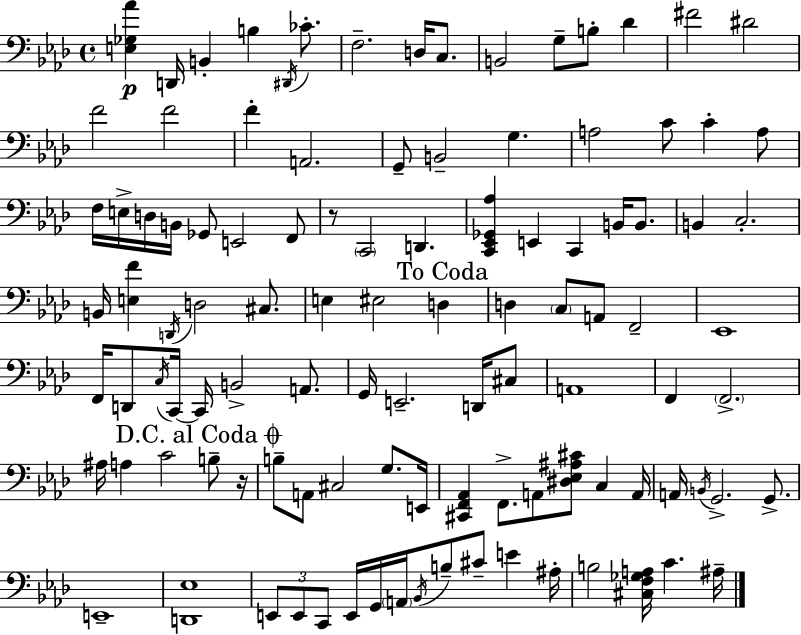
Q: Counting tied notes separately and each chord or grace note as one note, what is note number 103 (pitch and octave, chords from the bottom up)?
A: [C#3,F3,Gb3,A3]